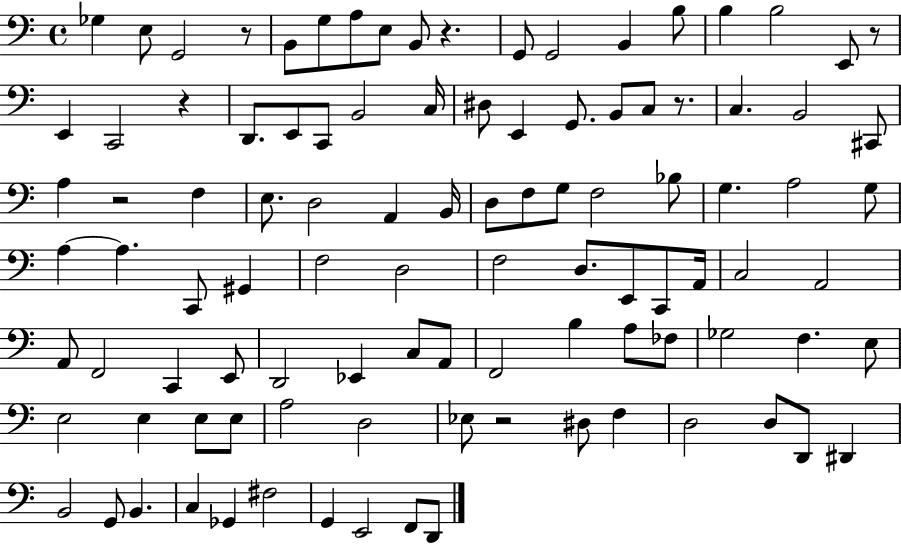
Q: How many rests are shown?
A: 7